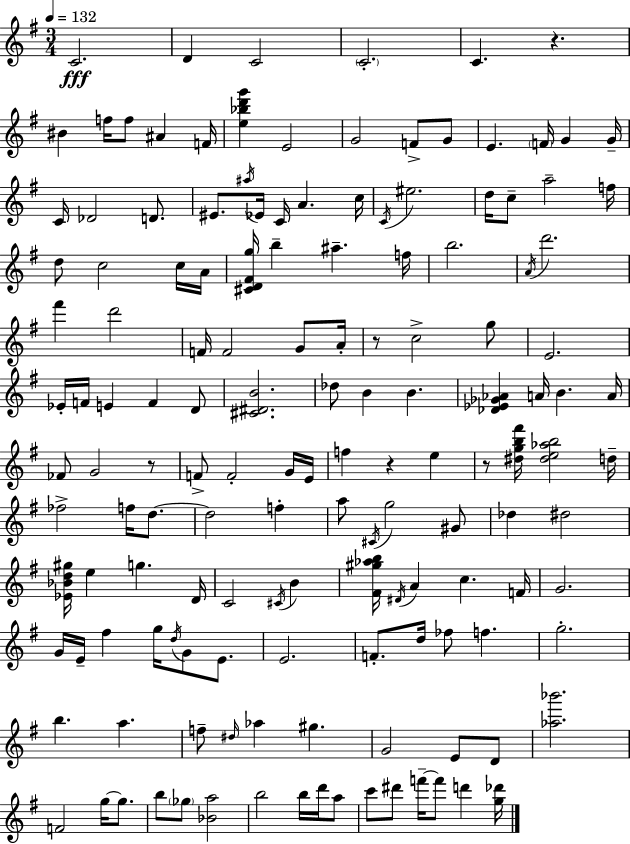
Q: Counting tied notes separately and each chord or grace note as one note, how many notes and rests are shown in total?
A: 146